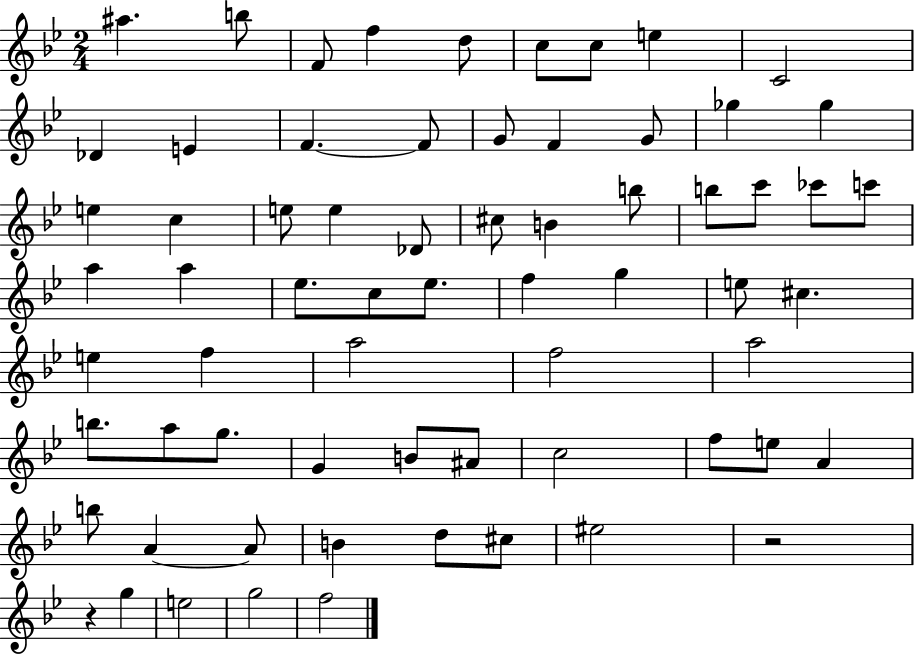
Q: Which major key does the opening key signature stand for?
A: Bb major